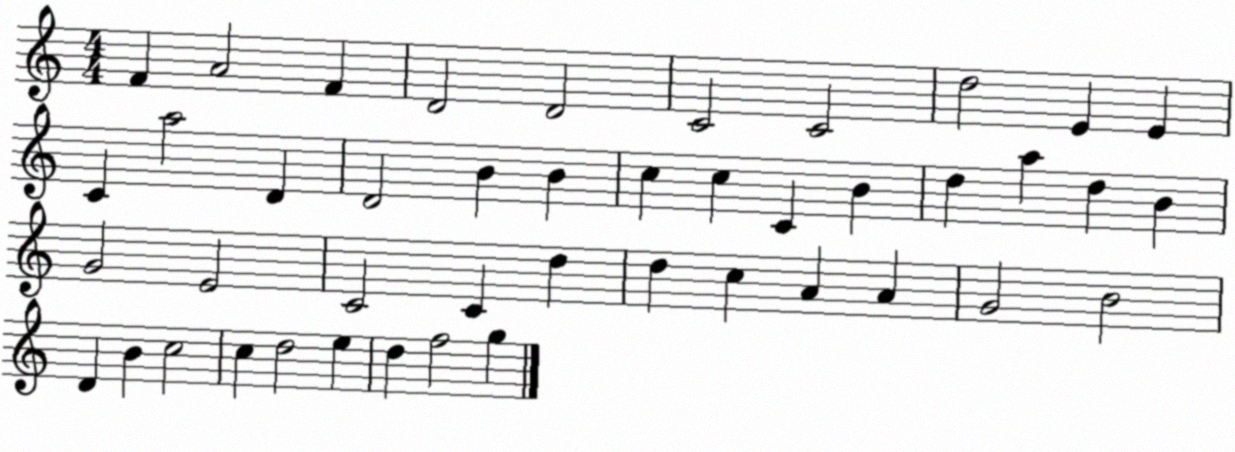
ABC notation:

X:1
T:
M:4/4
L:1/8
K:C
F2 A4 F2 | D4 D4 | C4 C4 | d4 E2 E2 |
C2 a4 D2 | D4 B2 B2 | c2 c2 C2 B2 | d2 a2 d2 B2 |
G4 E4 | C4 C2 d2 | d2 c2 A2 A2 | G4 B4 |
D2 B2 c4 | c2 d4 e2 | d2 f4 g2 |]